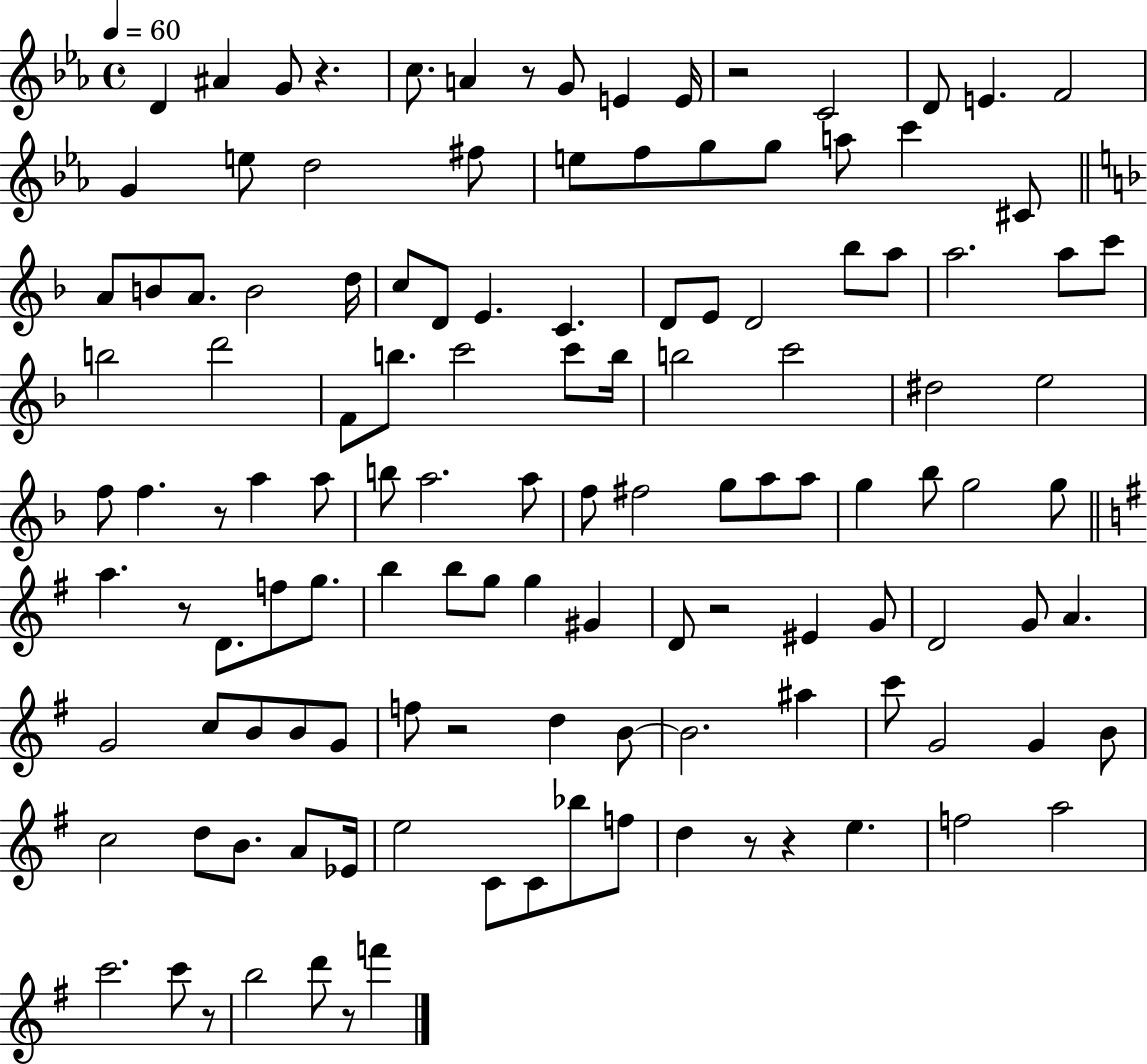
{
  \clef treble
  \time 4/4
  \defaultTimeSignature
  \key ees \major
  \tempo 4 = 60
  d'4 ais'4 g'8 r4. | c''8. a'4 r8 g'8 e'4 e'16 | r2 c'2 | d'8 e'4. f'2 | \break g'4 e''8 d''2 fis''8 | e''8 f''8 g''8 g''8 a''8 c'''4 cis'8 | \bar "||" \break \key d \minor a'8 b'8 a'8. b'2 d''16 | c''8 d'8 e'4. c'4. | d'8 e'8 d'2 bes''8 a''8 | a''2. a''8 c'''8 | \break b''2 d'''2 | f'8 b''8. c'''2 c'''8 b''16 | b''2 c'''2 | dis''2 e''2 | \break f''8 f''4. r8 a''4 a''8 | b''8 a''2. a''8 | f''8 fis''2 g''8 a''8 a''8 | g''4 bes''8 g''2 g''8 | \break \bar "||" \break \key g \major a''4. r8 d'8. f''8 g''8. | b''4 b''8 g''8 g''4 gis'4 | d'8 r2 eis'4 g'8 | d'2 g'8 a'4. | \break g'2 c''8 b'8 b'8 g'8 | f''8 r2 d''4 b'8~ | b'2. ais''4 | c'''8 g'2 g'4 b'8 | \break c''2 d''8 b'8. a'8 ees'16 | e''2 c'8 c'8 bes''8 f''8 | d''4 r8 r4 e''4. | f''2 a''2 | \break c'''2. c'''8 r8 | b''2 d'''8 r8 f'''4 | \bar "|."
}